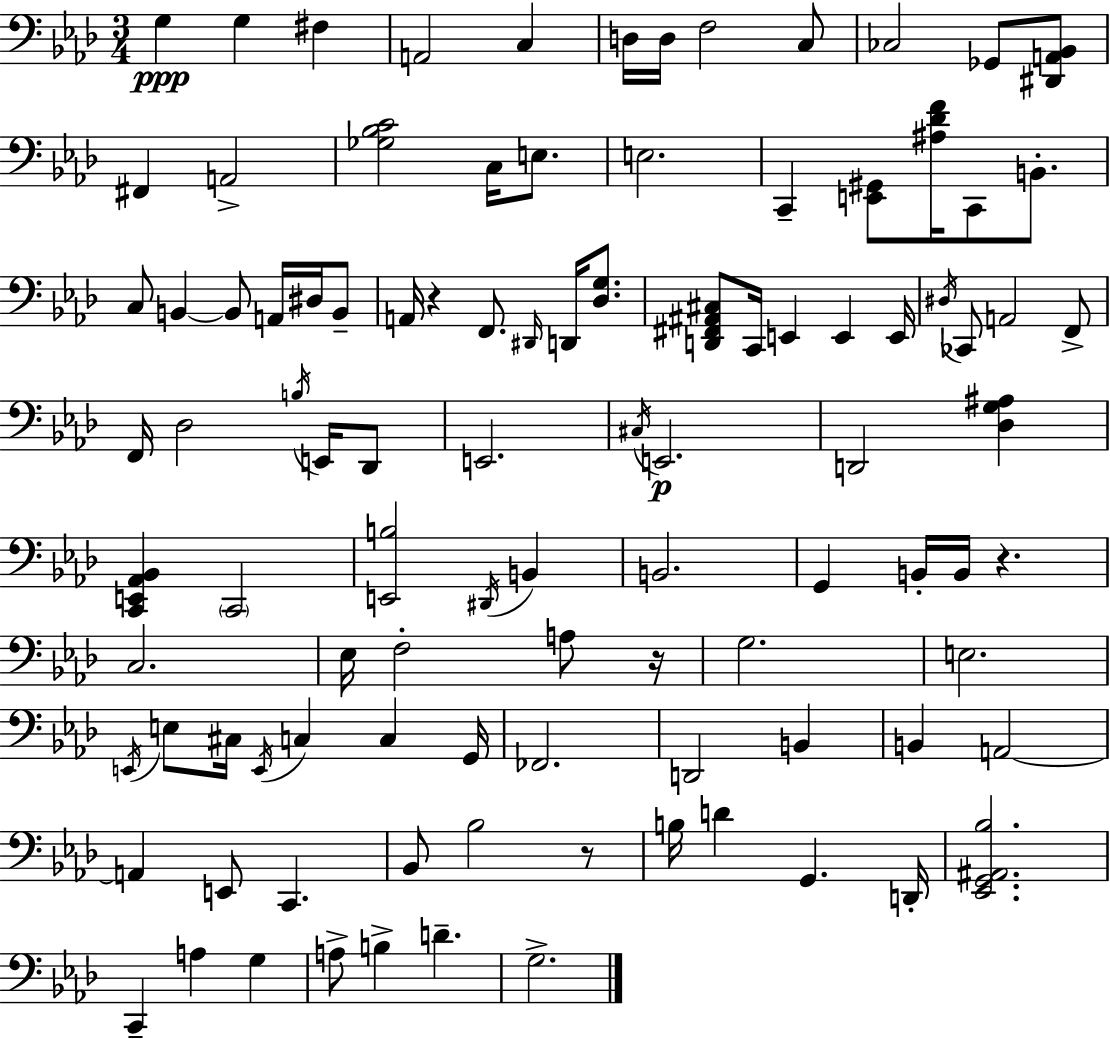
G3/q G3/q F#3/q A2/h C3/q D3/s D3/s F3/h C3/e Cb3/h Gb2/e [D#2,A2,Bb2]/e F#2/q A2/h [Gb3,Bb3,C4]/h C3/s E3/e. E3/h. C2/q [E2,G#2]/e [A#3,Db4,F4]/s C2/e B2/e. C3/e B2/q B2/e A2/s D#3/s B2/e A2/s R/q F2/e. {D#2/s} D2/s [Db3,G3]/e. [D2,F#2,A#2,C#3]/e C2/s E2/q E2/q E2/s {D#3/s} Cb2/e A2/h F2/e F2/s Db3/h {B3/s} E2/s Db2/e E2/h. {C#3/s} E2/h. D2/h [Db3,G3,A#3]/q [C2,E2,Ab2,Bb2]/q C2/h [E2,B3]/h {D#2/s} B2/q B2/h. G2/q B2/s B2/s R/q. C3/h. Eb3/s F3/h A3/e R/s G3/h. E3/h. {E2/s} E3/e C#3/s {E2/s} C3/q C3/q G2/s Fb2/h. D2/h B2/q B2/q A2/h A2/q E2/e C2/q. Bb2/e Bb3/h R/e B3/s D4/q G2/q. D2/s [Eb2,G2,A#2,Bb3]/h. C2/q A3/q G3/q A3/e B3/q D4/q. G3/h.